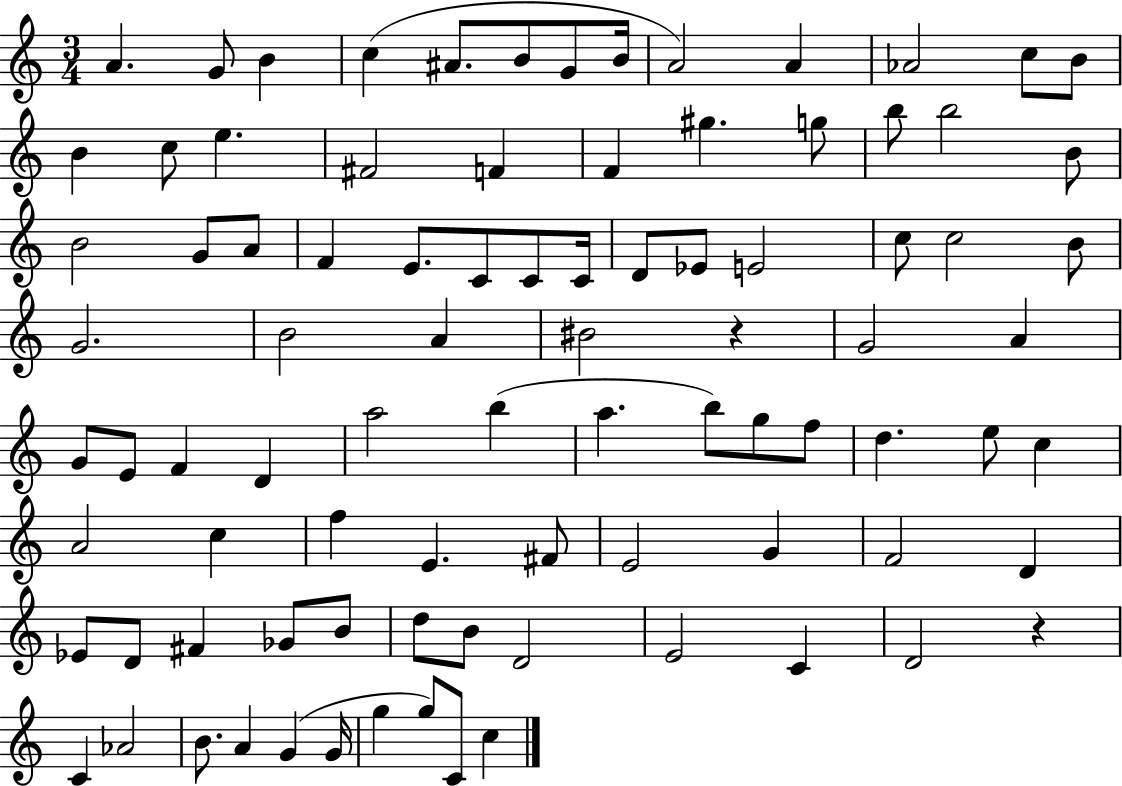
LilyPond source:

{
  \clef treble
  \numericTimeSignature
  \time 3/4
  \key c \major
  a'4. g'8 b'4 | c''4( ais'8. b'8 g'8 b'16 | a'2) a'4 | aes'2 c''8 b'8 | \break b'4 c''8 e''4. | fis'2 f'4 | f'4 gis''4. g''8 | b''8 b''2 b'8 | \break b'2 g'8 a'8 | f'4 e'8. c'8 c'8 c'16 | d'8 ees'8 e'2 | c''8 c''2 b'8 | \break g'2. | b'2 a'4 | bis'2 r4 | g'2 a'4 | \break g'8 e'8 f'4 d'4 | a''2 b''4( | a''4. b''8) g''8 f''8 | d''4. e''8 c''4 | \break a'2 c''4 | f''4 e'4. fis'8 | e'2 g'4 | f'2 d'4 | \break ees'8 d'8 fis'4 ges'8 b'8 | d''8 b'8 d'2 | e'2 c'4 | d'2 r4 | \break c'4 aes'2 | b'8. a'4 g'4( g'16 | g''4 g''8) c'8 c''4 | \bar "|."
}